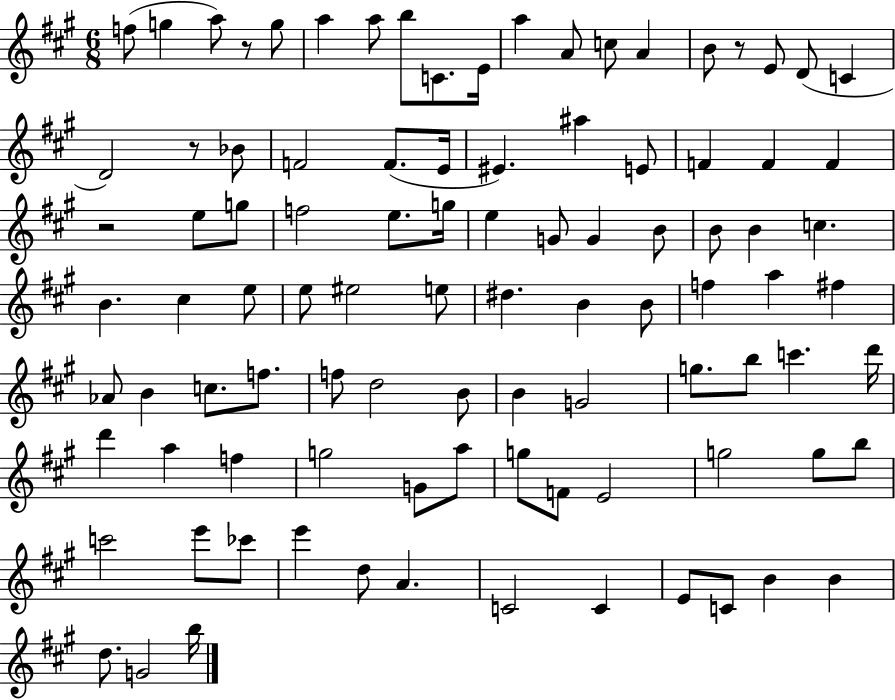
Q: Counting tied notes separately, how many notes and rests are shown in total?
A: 96